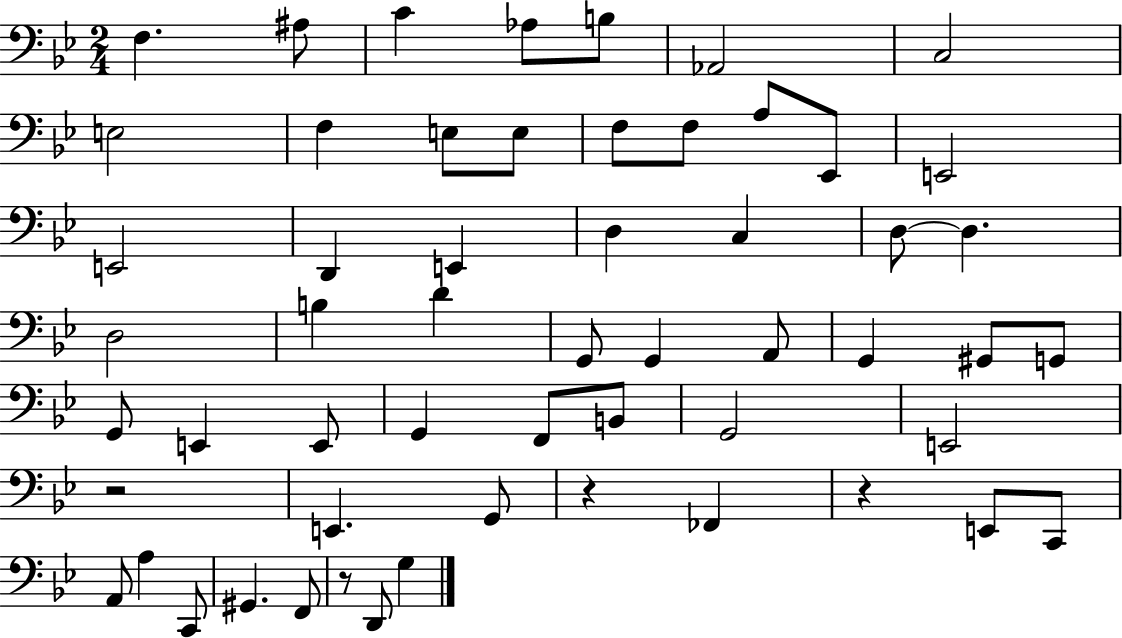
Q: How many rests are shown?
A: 4